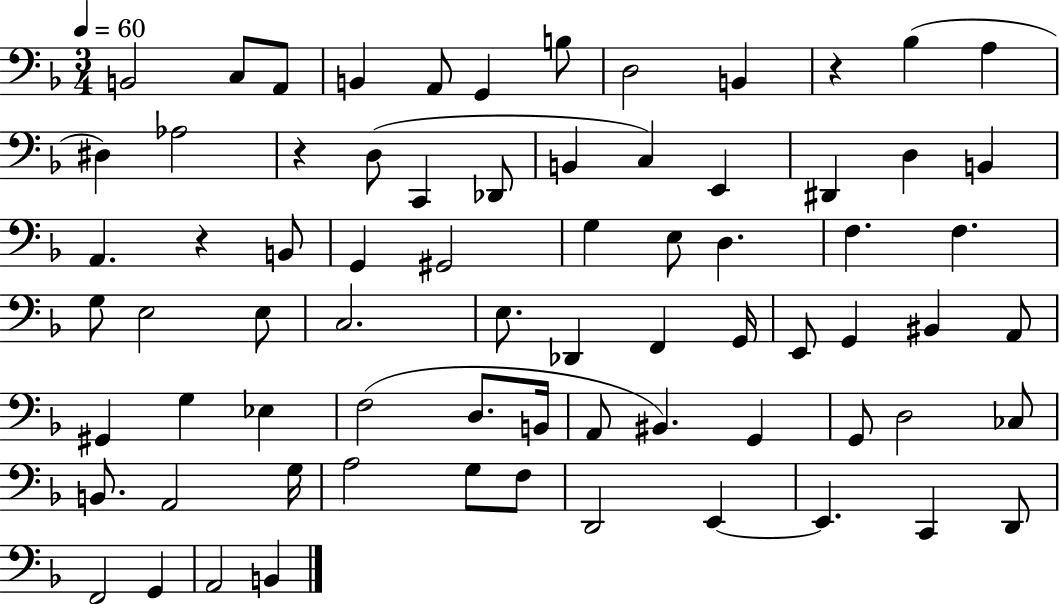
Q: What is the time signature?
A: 3/4